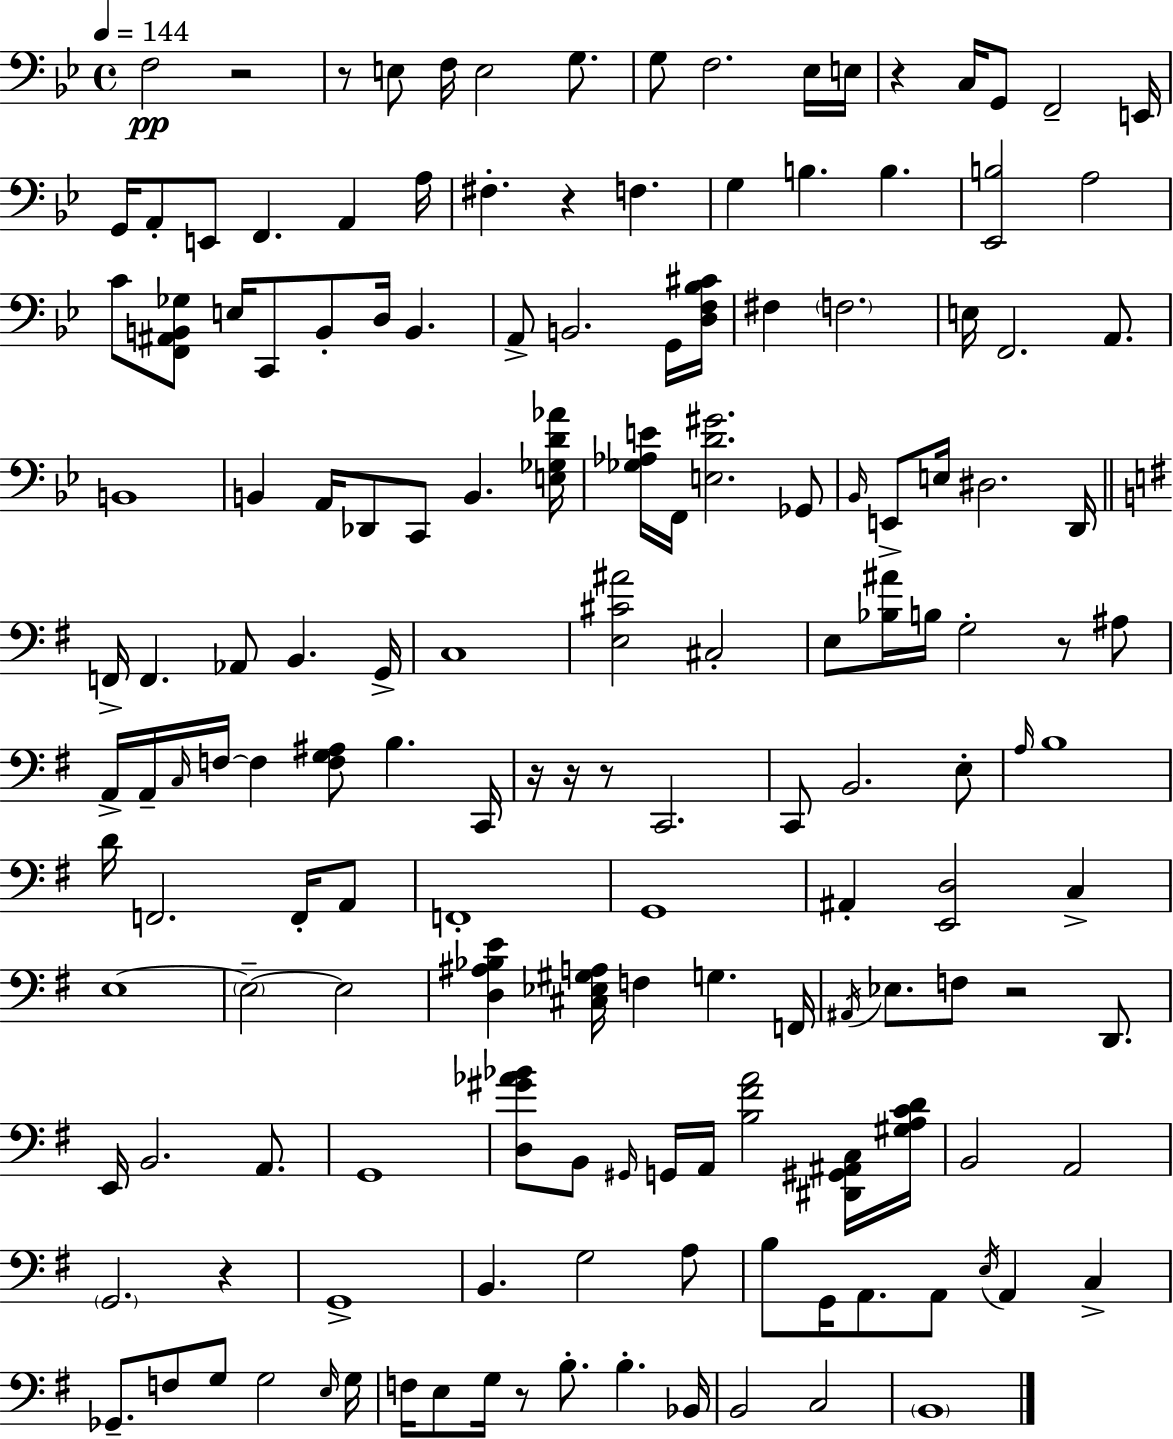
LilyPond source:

{
  \clef bass
  \time 4/4
  \defaultTimeSignature
  \key g \minor
  \tempo 4 = 144
  f2\pp r2 | r8 e8 f16 e2 g8. | g8 f2. ees16 e16 | r4 c16 g,8 f,2-- e,16 | \break g,16 a,8-. e,8 f,4. a,4 a16 | fis4.-. r4 f4. | g4 b4. b4. | <ees, b>2 a2 | \break c'8 <f, ais, b, ges>8 e16 c,8 b,8-. d16 b,4. | a,8-> b,2. g,16 <d f bes cis'>16 | fis4 \parenthesize f2. | e16 f,2. a,8. | \break b,1 | b,4 a,16 des,8 c,8 b,4. <e ges d' aes'>16 | <ges aes e'>16 f,16 <e d' gis'>2. ges,8 | \grace { bes,16 } e,8-> e16 dis2. d,16 | \break \bar "||" \break \key g \major f,16-> f,4. aes,8 b,4. g,16-> | c1 | <e cis' ais'>2 cis2-. | e8 <bes ais'>16 b16 g2-. r8 ais8 | \break a,16-> a,16-- \grace { c16 } f16~ f4 <f g ais>8 b4. c,16 | r16 r16 r8 c,2. | c,8 b,2. e8-. | \grace { a16 } b1 | \break d'16 f,2. f,16-. a,8 | f,1-. | g,1 | ais,4-. <e, d>2 c4-> | \break e1~ | \parenthesize e2--~ e2 | <d ais bes e'>4 <cis ees gis a>16 f4 g4. f,16 | \acciaccatura { ais,16 } ees8. f8 r2 d,8. | \break e,16 b,2. a,8. | g,1 | <d gis' aes' bes'>8 b,8 \grace { gis,16 } g,16 a,16 <b fis' aes'>2 <dis, gis, ais, c>16 <gis a c' d'>16 | b,2 a,2 | \break \parenthesize g,2. r4 | g,1-> | b,4. g2 a8 | b8 g,16 a,8. a,8 \acciaccatura { e16 } a,4 c4-> | \break ges,8.-- f8 g8 g2 \grace { e16 } g16 | f16 e8 g16 r8 b8.-. b4.-. bes,16 | b,2 c2 | \parenthesize b,1 | \break \bar "|."
}